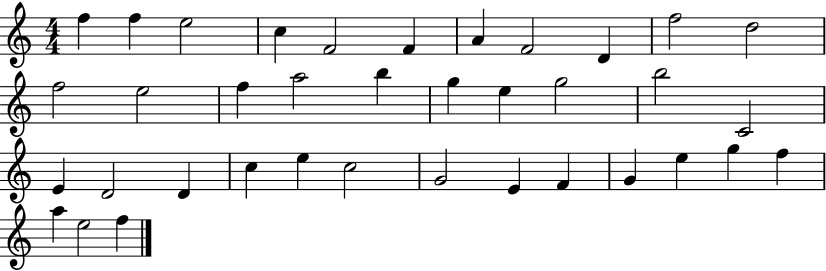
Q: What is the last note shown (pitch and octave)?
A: F5